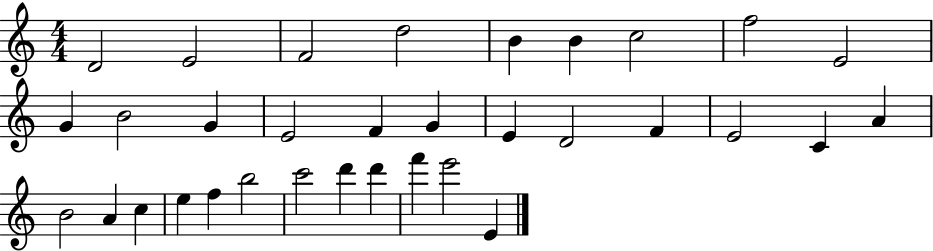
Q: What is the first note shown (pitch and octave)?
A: D4